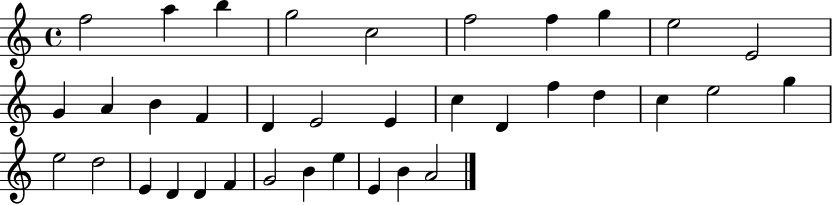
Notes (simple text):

F5/h A5/q B5/q G5/h C5/h F5/h F5/q G5/q E5/h E4/h G4/q A4/q B4/q F4/q D4/q E4/h E4/q C5/q D4/q F5/q D5/q C5/q E5/h G5/q E5/h D5/h E4/q D4/q D4/q F4/q G4/h B4/q E5/q E4/q B4/q A4/h